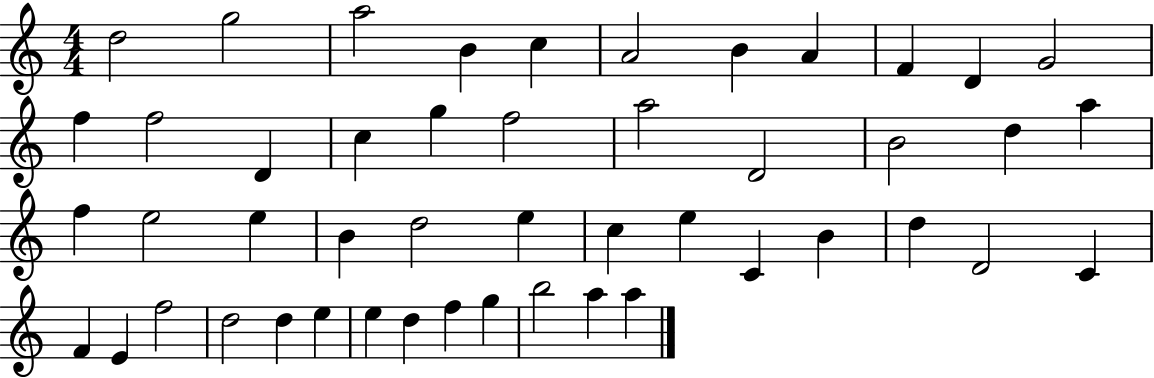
D5/h G5/h A5/h B4/q C5/q A4/h B4/q A4/q F4/q D4/q G4/h F5/q F5/h D4/q C5/q G5/q F5/h A5/h D4/h B4/h D5/q A5/q F5/q E5/h E5/q B4/q D5/h E5/q C5/q E5/q C4/q B4/q D5/q D4/h C4/q F4/q E4/q F5/h D5/h D5/q E5/q E5/q D5/q F5/q G5/q B5/h A5/q A5/q